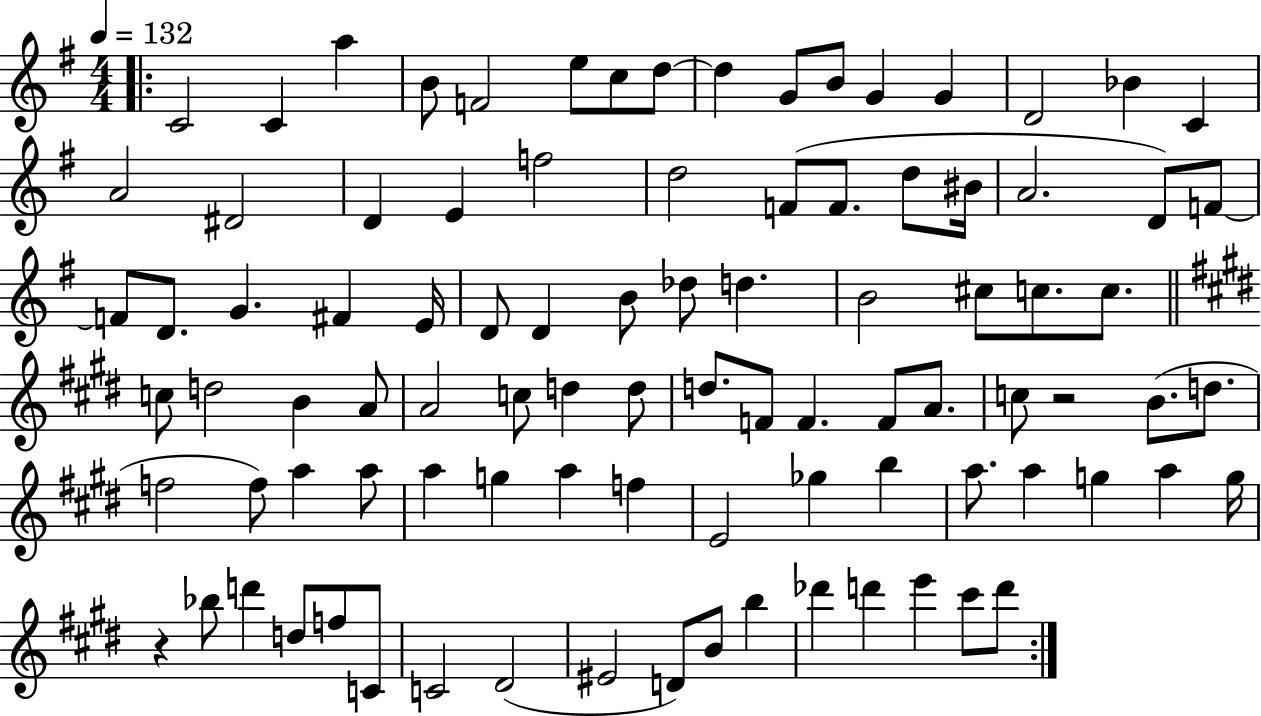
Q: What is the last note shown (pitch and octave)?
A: D6